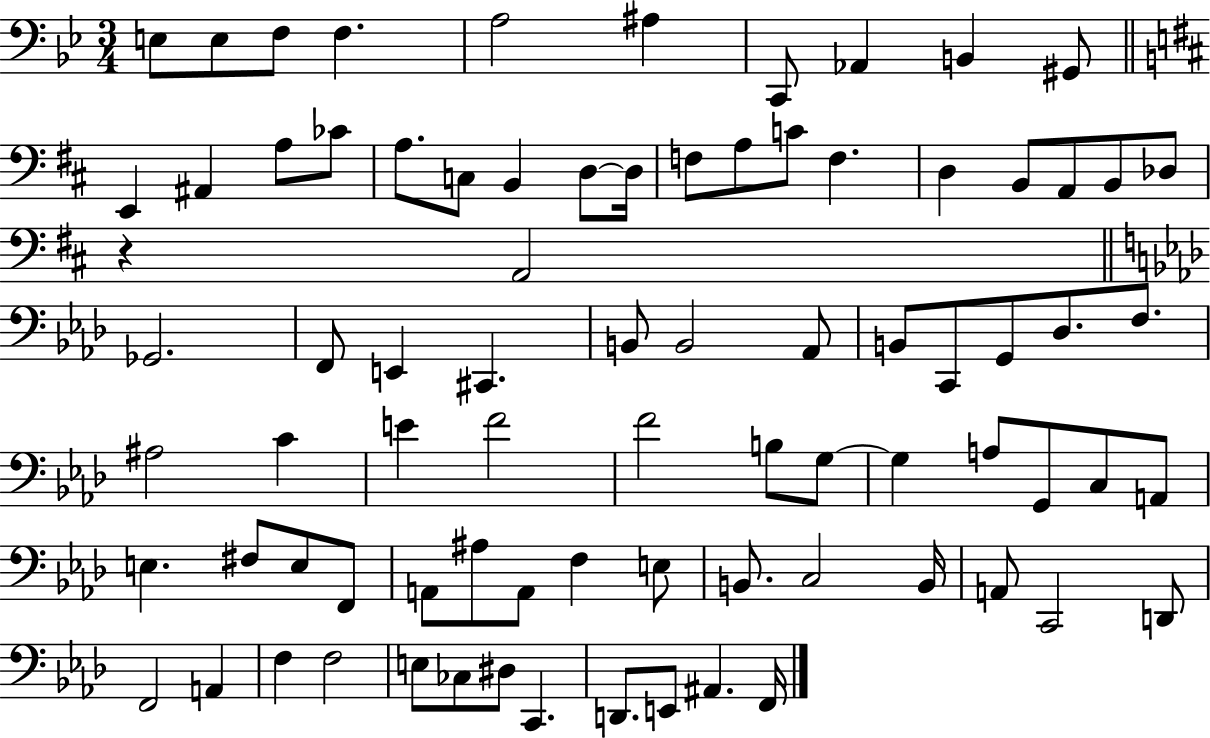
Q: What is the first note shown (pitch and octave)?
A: E3